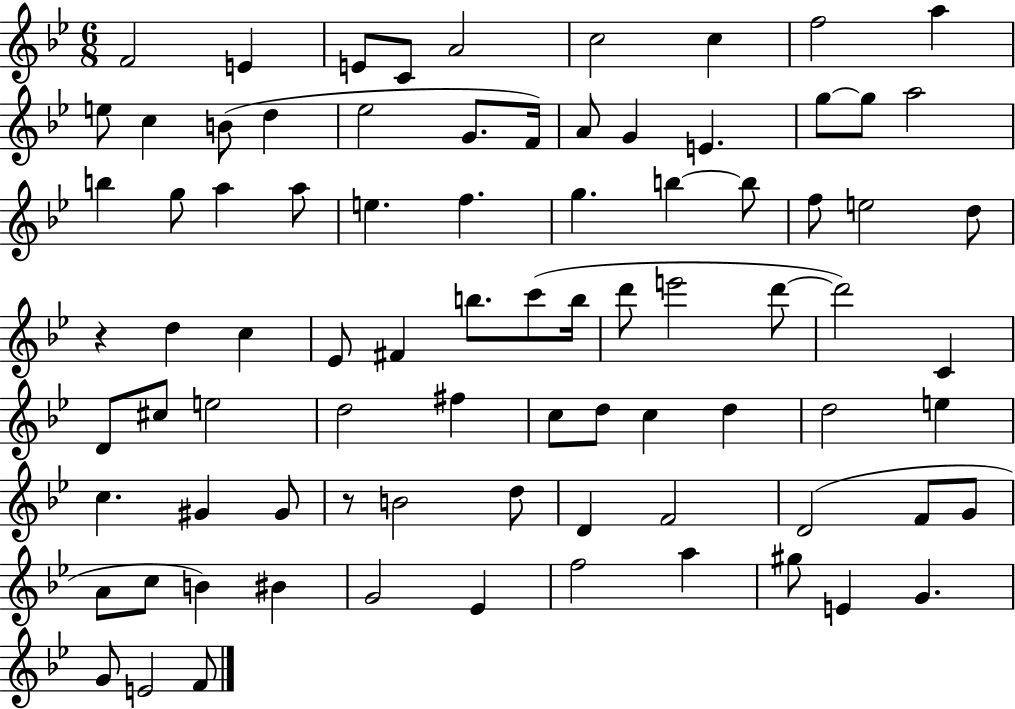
F4/h E4/q E4/e C4/e A4/h C5/h C5/q F5/h A5/q E5/e C5/q B4/e D5/q Eb5/h G4/e. F4/s A4/e G4/q E4/q. G5/e G5/e A5/h B5/q G5/e A5/q A5/e E5/q. F5/q. G5/q. B5/q B5/e F5/e E5/h D5/e R/q D5/q C5/q Eb4/e F#4/q B5/e. C6/e B5/s D6/e E6/h D6/e D6/h C4/q D4/e C#5/e E5/h D5/h F#5/q C5/e D5/e C5/q D5/q D5/h E5/q C5/q. G#4/q G#4/e R/e B4/h D5/e D4/q F4/h D4/h F4/e G4/e A4/e C5/e B4/q B#4/q G4/h Eb4/q F5/h A5/q G#5/e E4/q G4/q. G4/e E4/h F4/e